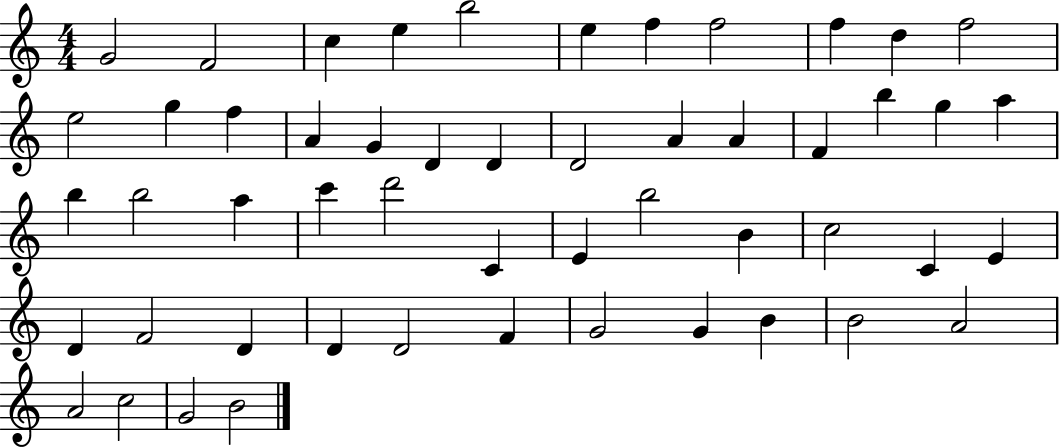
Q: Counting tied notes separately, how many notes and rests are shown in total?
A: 52